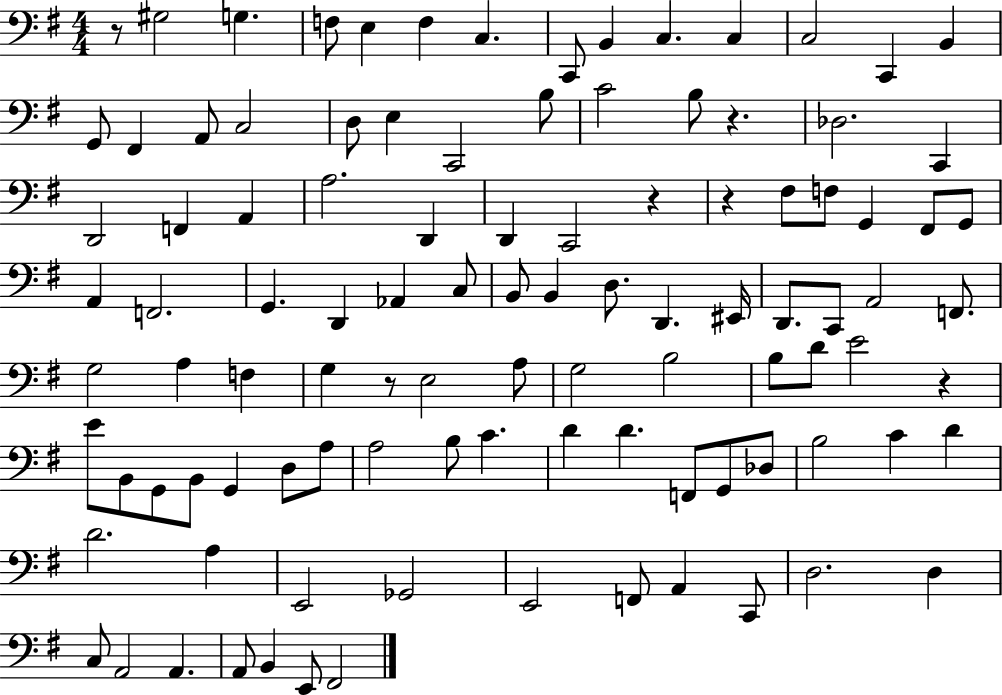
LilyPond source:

{
  \clef bass
  \numericTimeSignature
  \time 4/4
  \key g \major
  r8 gis2 g4. | f8 e4 f4 c4. | c,8 b,4 c4. c4 | c2 c,4 b,4 | \break g,8 fis,4 a,8 c2 | d8 e4 c,2 b8 | c'2 b8 r4. | des2. c,4 | \break d,2 f,4 a,4 | a2. d,4 | d,4 c,2 r4 | r4 fis8 f8 g,4 fis,8 g,8 | \break a,4 f,2. | g,4. d,4 aes,4 c8 | b,8 b,4 d8. d,4. eis,16 | d,8. c,8 a,2 f,8. | \break g2 a4 f4 | g4 r8 e2 a8 | g2 b2 | b8 d'8 e'2 r4 | \break e'8 b,8 g,8 b,8 g,4 d8 a8 | a2 b8 c'4. | d'4 d'4. f,8 g,8 des8 | b2 c'4 d'4 | \break d'2. a4 | e,2 ges,2 | e,2 f,8 a,4 c,8 | d2. d4 | \break c8 a,2 a,4. | a,8 b,4 e,8 fis,2 | \bar "|."
}